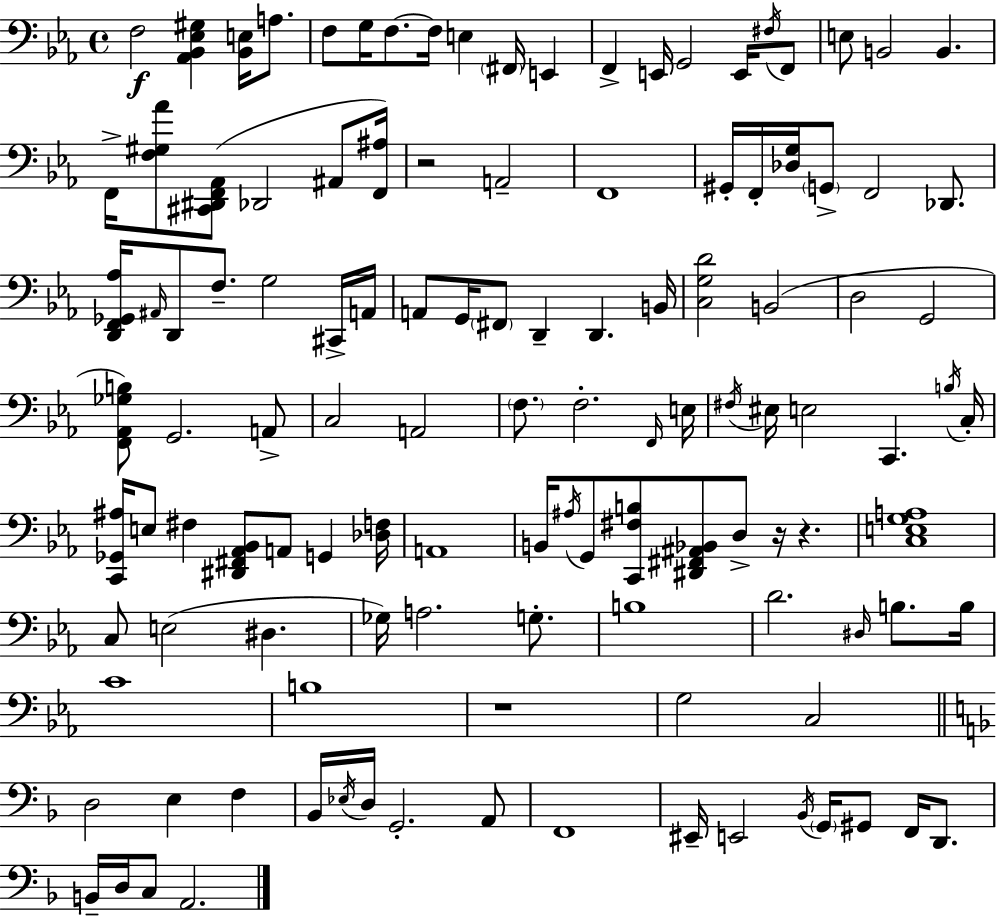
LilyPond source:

{
  \clef bass
  \time 4/4
  \defaultTimeSignature
  \key ees \major
  f2\f <aes, bes, ees gis>4 <bes, e>16 a8. | f8 g16 f8.~ f16 e4 \parenthesize fis,16 e,4 | f,4-> e,16 g,2 e,16 \acciaccatura { fis16 } f,8 | e8 b,2 b,4. | \break f,16-> <f gis aes'>8 <cis, dis, f, aes,>8( des,2 ais,8 <f, ais>16) | r2 a,2-- | f,1 | gis,16-. f,16-. <des g>16 \parenthesize g,8-> f,2 des,8. | \break <d, f, ges, aes>16 \grace { ais,16 } d,8 f8.-- g2 cis,16-> a,16 | a,8 g,16 \parenthesize fis,8 d,4-- d,4. b,16 | <c g d'>2 b,2( | d2 g,2 | \break <f, aes, ges b>8) g,2. a,8-> | c2 a,2 | \parenthesize f8. f2.-. \grace { f,16 } e16 | \acciaccatura { fis16 } eis16 e2 c,4. \acciaccatura { b16 } c16-. | \break <c, ges, ais>16 e8 fis4 <dis, fis, aes, bes,>8 a,8 g,4 <des f>16 | a,1 | b,16 \acciaccatura { ais16 } g,8 <c, fis b>8 <dis, fis, ais, bes,>8 d8-> r16 r4. | <c e g a>1 | \break c8 e2( dis4. | ges16) a2. g8.-. | b1 | d'2. \grace { dis16 } b8. b16 | \break c'1 | b1 | r1 | g2 c2 | \break \bar "||" \break \key d \minor d2 e4 f4 | bes,16 \acciaccatura { ees16 } d16 g,2.-. a,8 | f,1 | eis,16-- e,2 \acciaccatura { bes,16 } \parenthesize g,16 gis,8 f,16 d,8. | \break b,16-- d16 c8 a,2. | \bar "|."
}